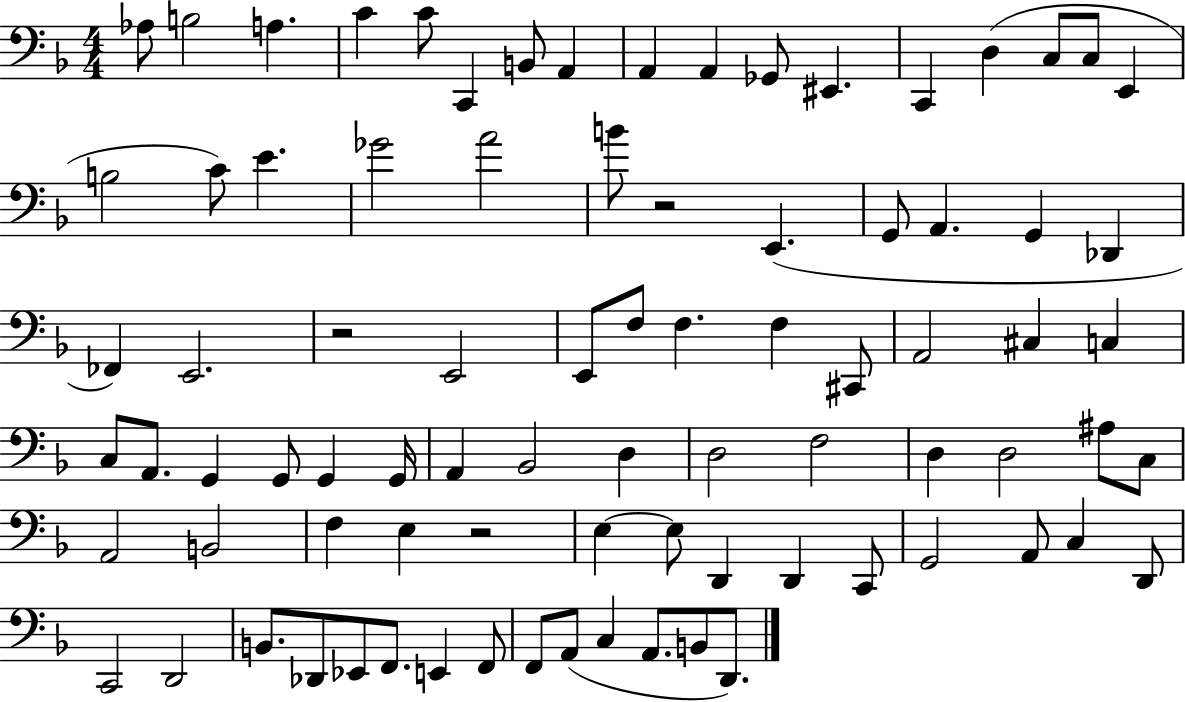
{
  \clef bass
  \numericTimeSignature
  \time 4/4
  \key f \major
  aes8 b2 a4. | c'4 c'8 c,4 b,8 a,4 | a,4 a,4 ges,8 eis,4. | c,4 d4( c8 c8 e,4 | \break b2 c'8) e'4. | ges'2 a'2 | b'8 r2 e,4.( | g,8 a,4. g,4 des,4 | \break fes,4) e,2. | r2 e,2 | e,8 f8 f4. f4 cis,8 | a,2 cis4 c4 | \break c8 a,8. g,4 g,8 g,4 g,16 | a,4 bes,2 d4 | d2 f2 | d4 d2 ais8 c8 | \break a,2 b,2 | f4 e4 r2 | e4~ e8 d,4 d,4 c,8 | g,2 a,8 c4 d,8 | \break c,2 d,2 | b,8. des,8 ees,8 f,8. e,4 f,8 | f,8 a,8( c4 a,8. b,8 d,8.) | \bar "|."
}